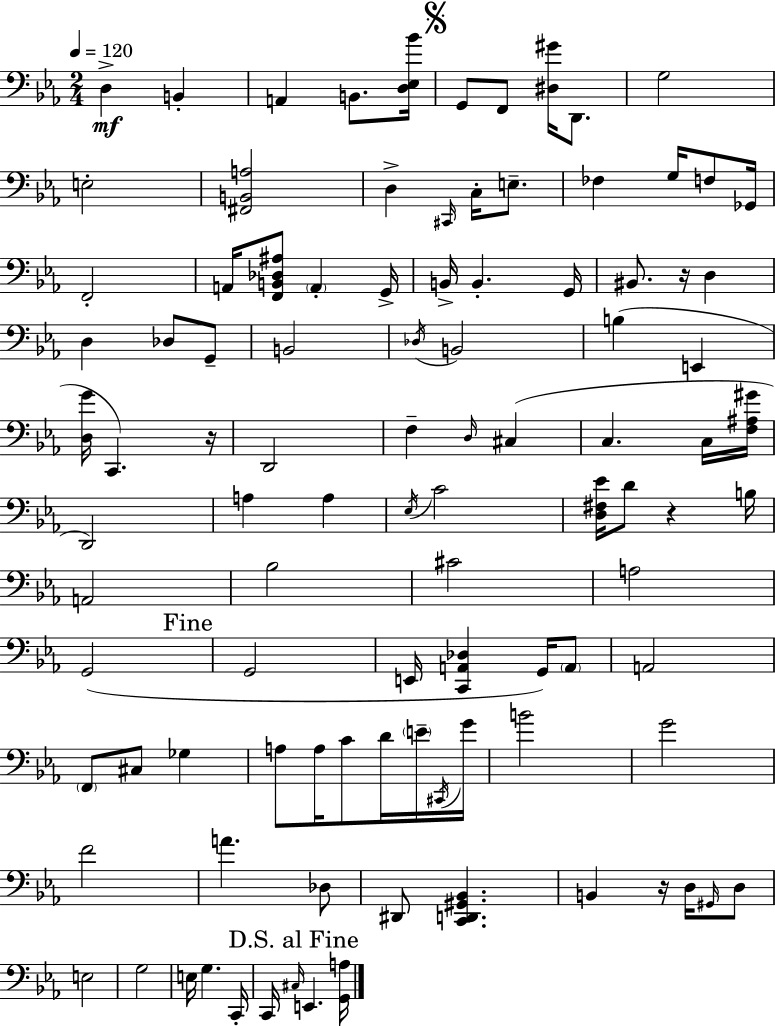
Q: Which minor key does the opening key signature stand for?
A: C minor